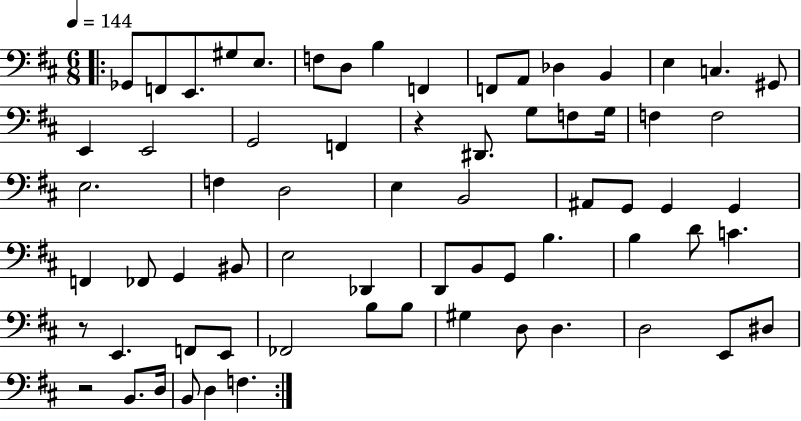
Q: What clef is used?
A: bass